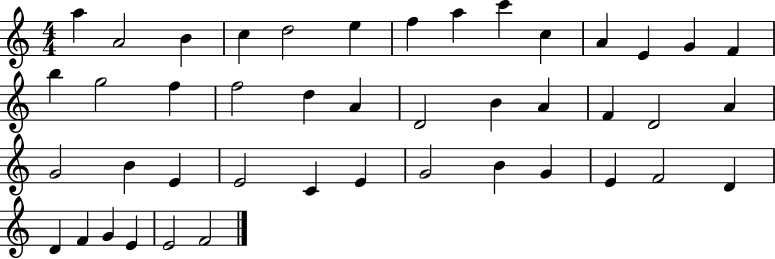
A5/q A4/h B4/q C5/q D5/h E5/q F5/q A5/q C6/q C5/q A4/q E4/q G4/q F4/q B5/q G5/h F5/q F5/h D5/q A4/q D4/h B4/q A4/q F4/q D4/h A4/q G4/h B4/q E4/q E4/h C4/q E4/q G4/h B4/q G4/q E4/q F4/h D4/q D4/q F4/q G4/q E4/q E4/h F4/h